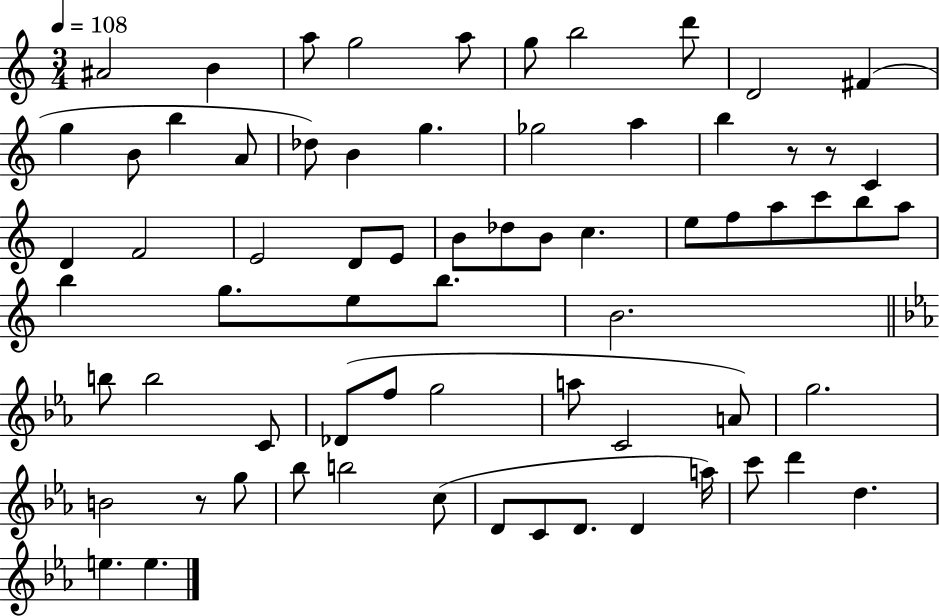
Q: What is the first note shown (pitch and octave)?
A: A#4